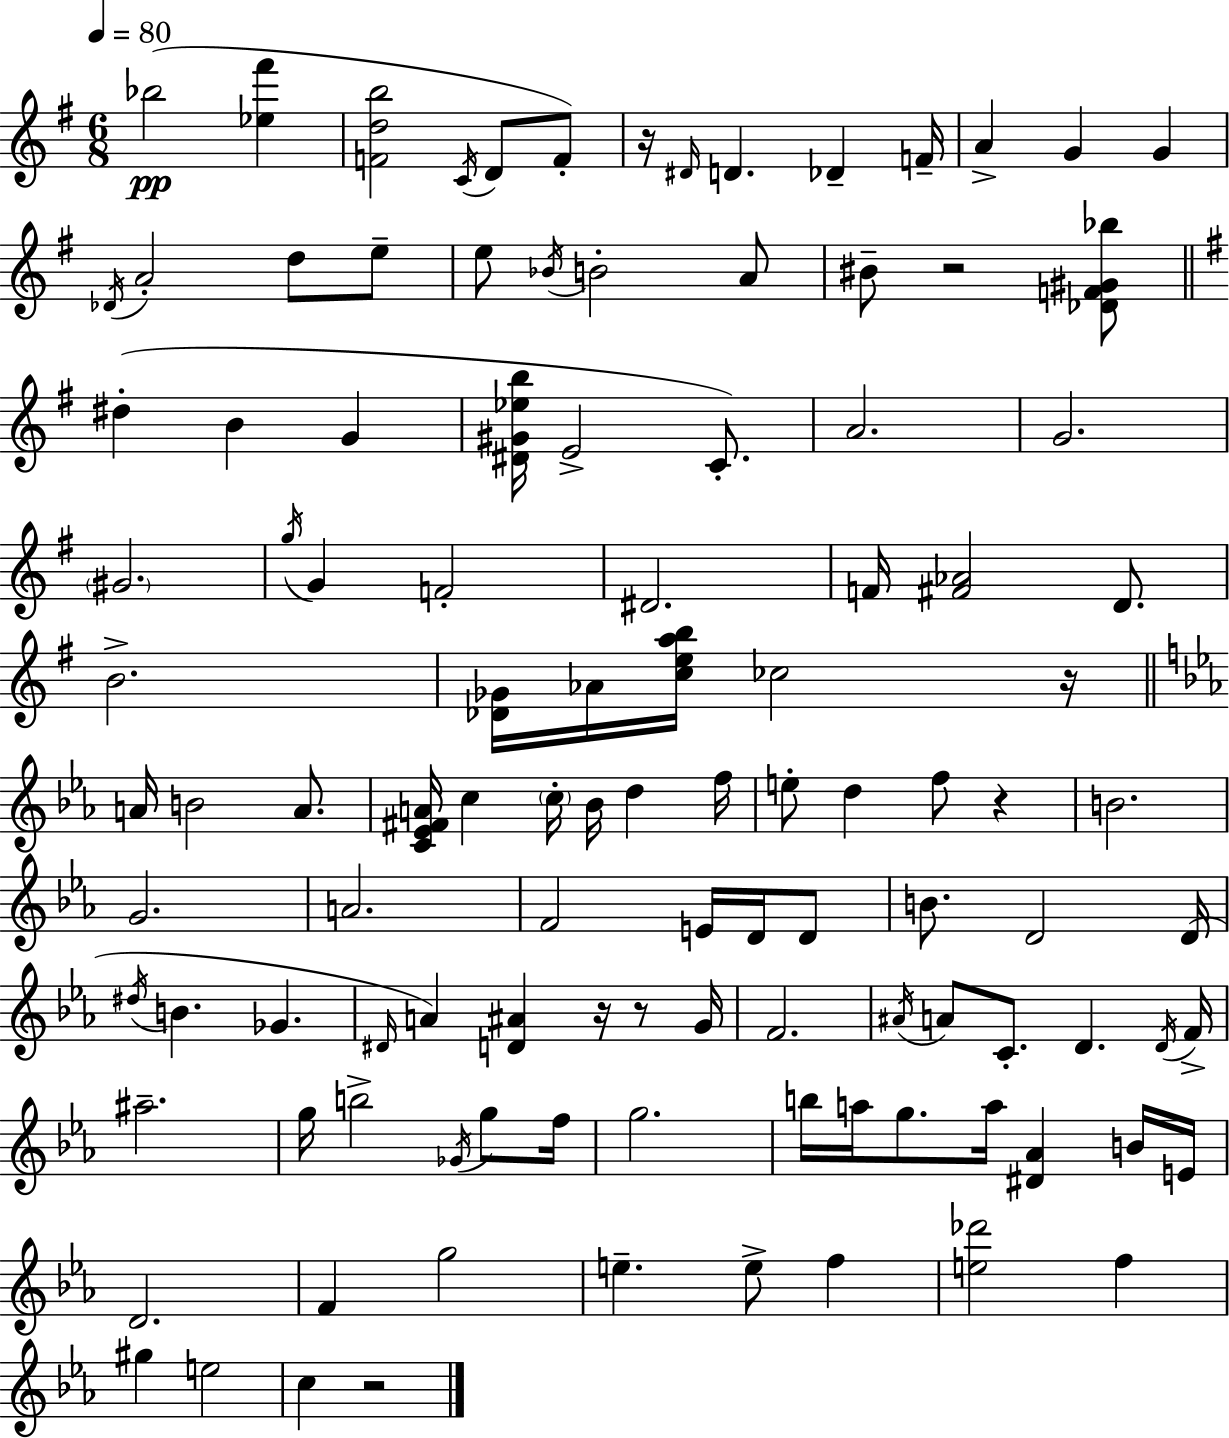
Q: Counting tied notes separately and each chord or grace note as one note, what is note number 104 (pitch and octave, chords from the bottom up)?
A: E5